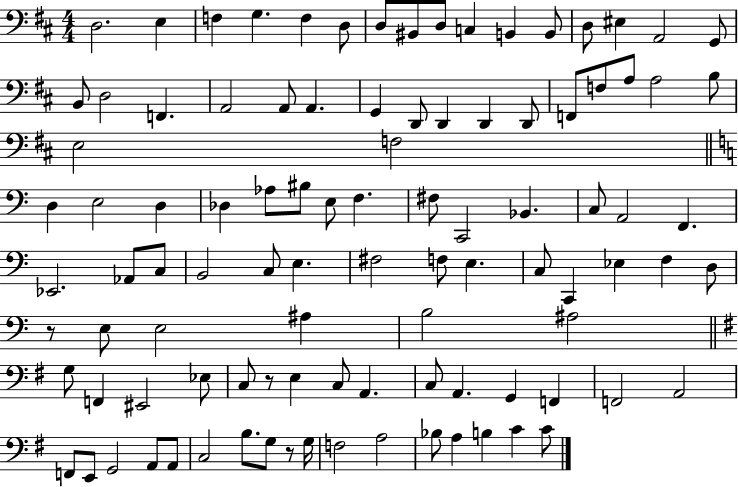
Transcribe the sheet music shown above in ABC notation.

X:1
T:
M:4/4
L:1/8
K:D clef=bass
D,6 E,2 | =F,2 G,3 =F,2 D, | D, ^B,, D, =C,2 =B,,2 =B,, | D, ^E,2 A,,4 G,, |
B,, D,4 =F,,3 | A,,4 A,, A,,3 | G,,2 D,, D,,2 D,,2 D,, | =F,, =F, A, A,4 B, |
E,4 =F,4 ||
K:Am clef=bass
D,2 E,4 D,2 | _D,2 _A, ^B, E, F,3 | ^F, C,,4 _B,,3 | C, A,,4 F,,3 |
_E,,6 _A,, C, | B,,4 C, E,3 | ^F,4 =F, E,3 | C, C,,2 _E,2 F,2 D, |
z E, E,4 ^A,2 | B,4 ^A,4 ||
K:G clef=bass
G, =F,,2 ^E,,4 _E, | C, z E,2 C, A,,3 | C, A,,3 G,,2 =F,,2 | =F,,4 A,,4 |
=F,, E,, G,,4 A,, A,, | C,4 B,3/2 G, z G,/2 | =F,4 A,4 | _B, A,2 =B,2 C2 C |]